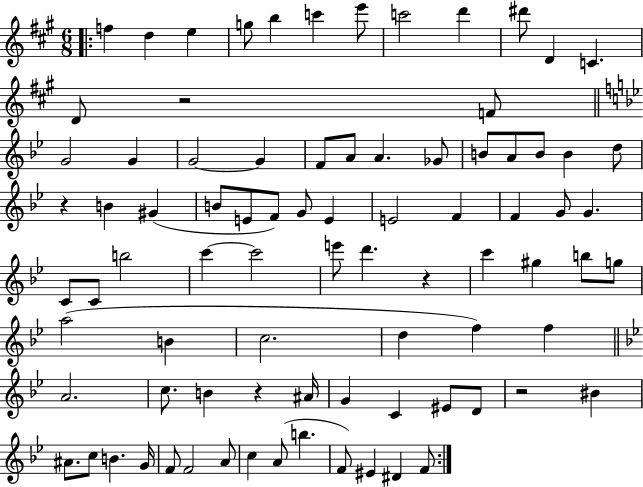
X:1
T:
M:6/8
L:1/8
K:A
|: =f2 d2 e2 | =g b2 =c'2 e' | =c'4 d'2 | ^d' =D2 =C3 |
D z4 =F ||
K:Bb
G4 G2 | G4- G2 | F A A3 _G | =B A =B =B2 d |
z2 =B2 (^G2 | =B =E F) G =E2 | =E4 F2 | F2 G G3 |
C C =b4 | c'2- c'4 | =e' d'3 z2 | c'2 ^g2 =b =g |
(a4 =B2 | c6 | d2 f2) f2 ||
K:Gm
A6 | c3/2 =B2 z2 ^A/2 | G2 C2 ^E D | z4 ^B2 |
^A3/2 c =B3 G/2 | F F4 A | c2 (A =b3 | F) ^E2 ^D2 F :|